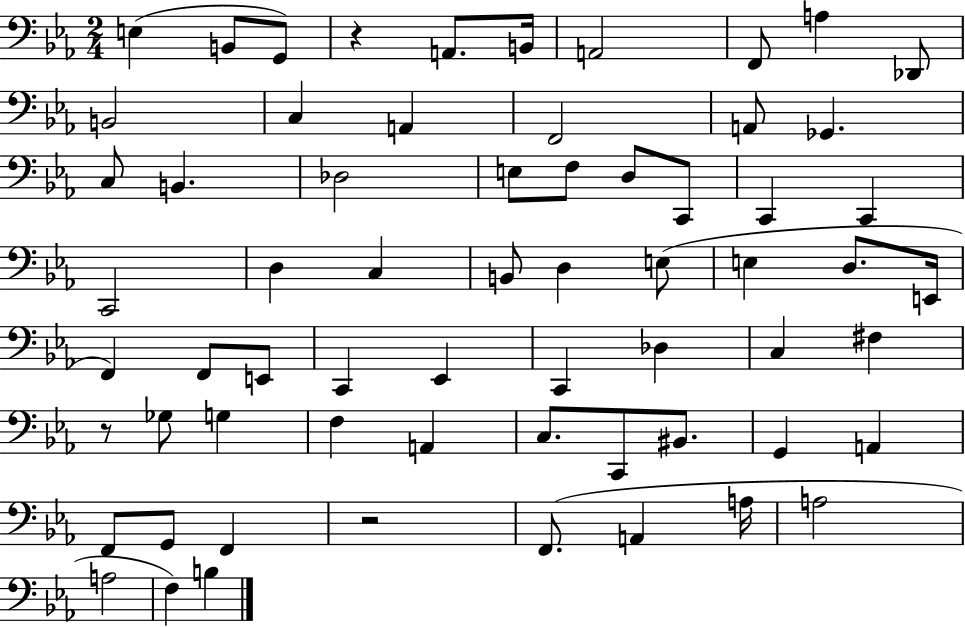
E3/q B2/e G2/e R/q A2/e. B2/s A2/h F2/e A3/q Db2/e B2/h C3/q A2/q F2/h A2/e Gb2/q. C3/e B2/q. Db3/h E3/e F3/e D3/e C2/e C2/q C2/q C2/h D3/q C3/q B2/e D3/q E3/e E3/q D3/e. E2/s F2/q F2/e E2/e C2/q Eb2/q C2/q Db3/q C3/q F#3/q R/e Gb3/e G3/q F3/q A2/q C3/e. C2/e B#2/e. G2/q A2/q F2/e G2/e F2/q R/h F2/e. A2/q A3/s A3/h A3/h F3/q B3/q